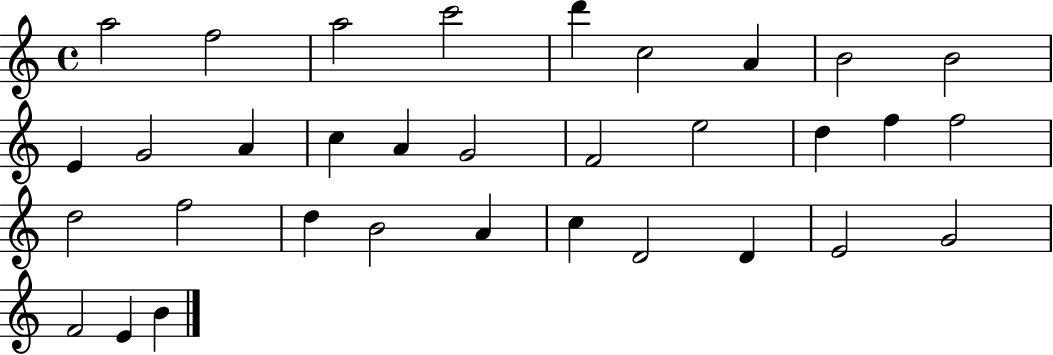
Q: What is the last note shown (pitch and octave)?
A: B4